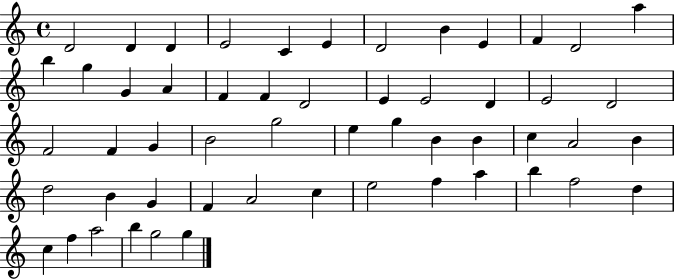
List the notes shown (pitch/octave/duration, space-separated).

D4/h D4/q D4/q E4/h C4/q E4/q D4/h B4/q E4/q F4/q D4/h A5/q B5/q G5/q G4/q A4/q F4/q F4/q D4/h E4/q E4/h D4/q E4/h D4/h F4/h F4/q G4/q B4/h G5/h E5/q G5/q B4/q B4/q C5/q A4/h B4/q D5/h B4/q G4/q F4/q A4/h C5/q E5/h F5/q A5/q B5/q F5/h D5/q C5/q F5/q A5/h B5/q G5/h G5/q